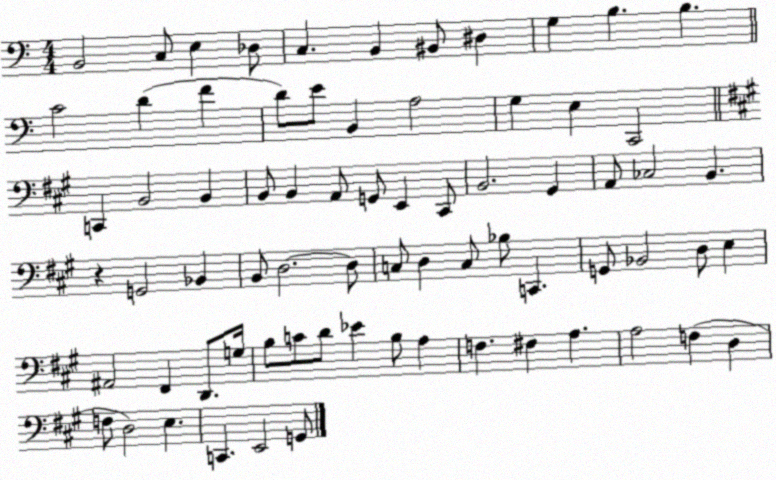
X:1
T:
M:4/4
L:1/8
K:C clef=bass
B,,4 C, E,2 _D, | C,3 B,,2 ^B,, ^D,2 | G,2 B,3 B,3 ||
K:Am clef=bass
C4 (D2 F2 | D) E B,,2 A,4 | G,2 E,2 C,,4 ||
K:A clef=bass
=C,,2 B,,4 B,,2 | B,, B,,2 A,, =G,, E,,2 C,, | B,,6 G,,2 | A,, _C,4 B,,3 |
z2 =G,,4 _B,,2 | B,, D,6- D, | =C, D,2 =C, _B, =C,,3 | =G,, _B,,4 D, E,2 |
^A,,4 F,,2 D,,3/2 =G,/2 | B, =C D _E2 B, A,2 | =F,3 ^F,2 A,3 | A,4 (=F,2 D,2 |
=F, D,4) E,3 | =C,,3 E,,4 =G,, |]